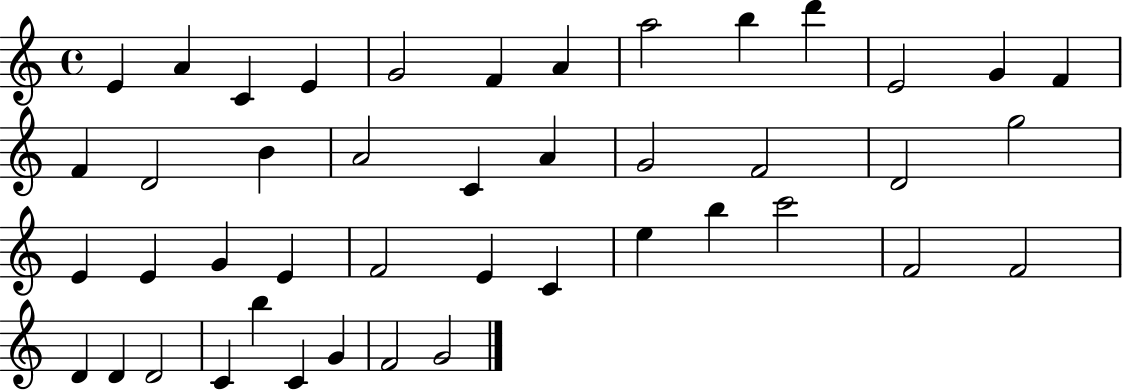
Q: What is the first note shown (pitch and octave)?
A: E4